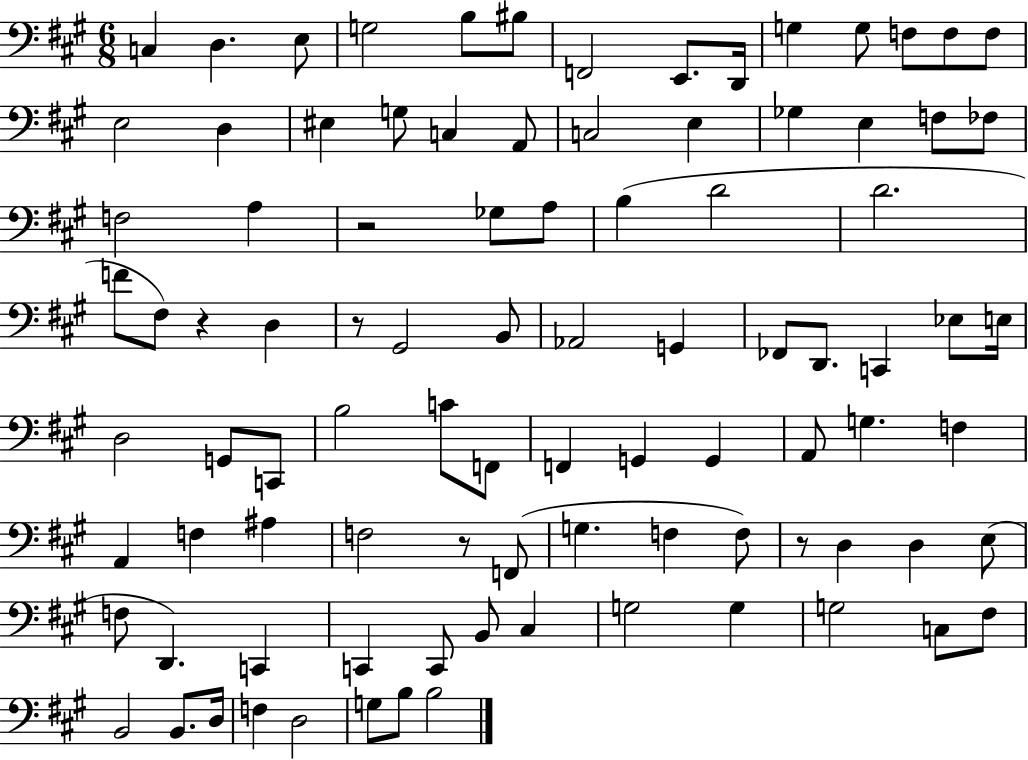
C3/q D3/q. E3/e G3/h B3/e B#3/e F2/h E2/e. D2/s G3/q G3/e F3/e F3/e F3/e E3/h D3/q E#3/q G3/e C3/q A2/e C3/h E3/q Gb3/q E3/q F3/e Fb3/e F3/h A3/q R/h Gb3/e A3/e B3/q D4/h D4/h. F4/e F#3/e R/q D3/q R/e G#2/h B2/e Ab2/h G2/q Fb2/e D2/e. C2/q Eb3/e E3/s D3/h G2/e C2/e B3/h C4/e F2/e F2/q G2/q G2/q A2/e G3/q. F3/q A2/q F3/q A#3/q F3/h R/e F2/e G3/q. F3/q F3/e R/e D3/q D3/q E3/e F3/e D2/q. C2/q C2/q C2/e B2/e C#3/q G3/h G3/q G3/h C3/e F#3/e B2/h B2/e. D3/s F3/q D3/h G3/e B3/e B3/h